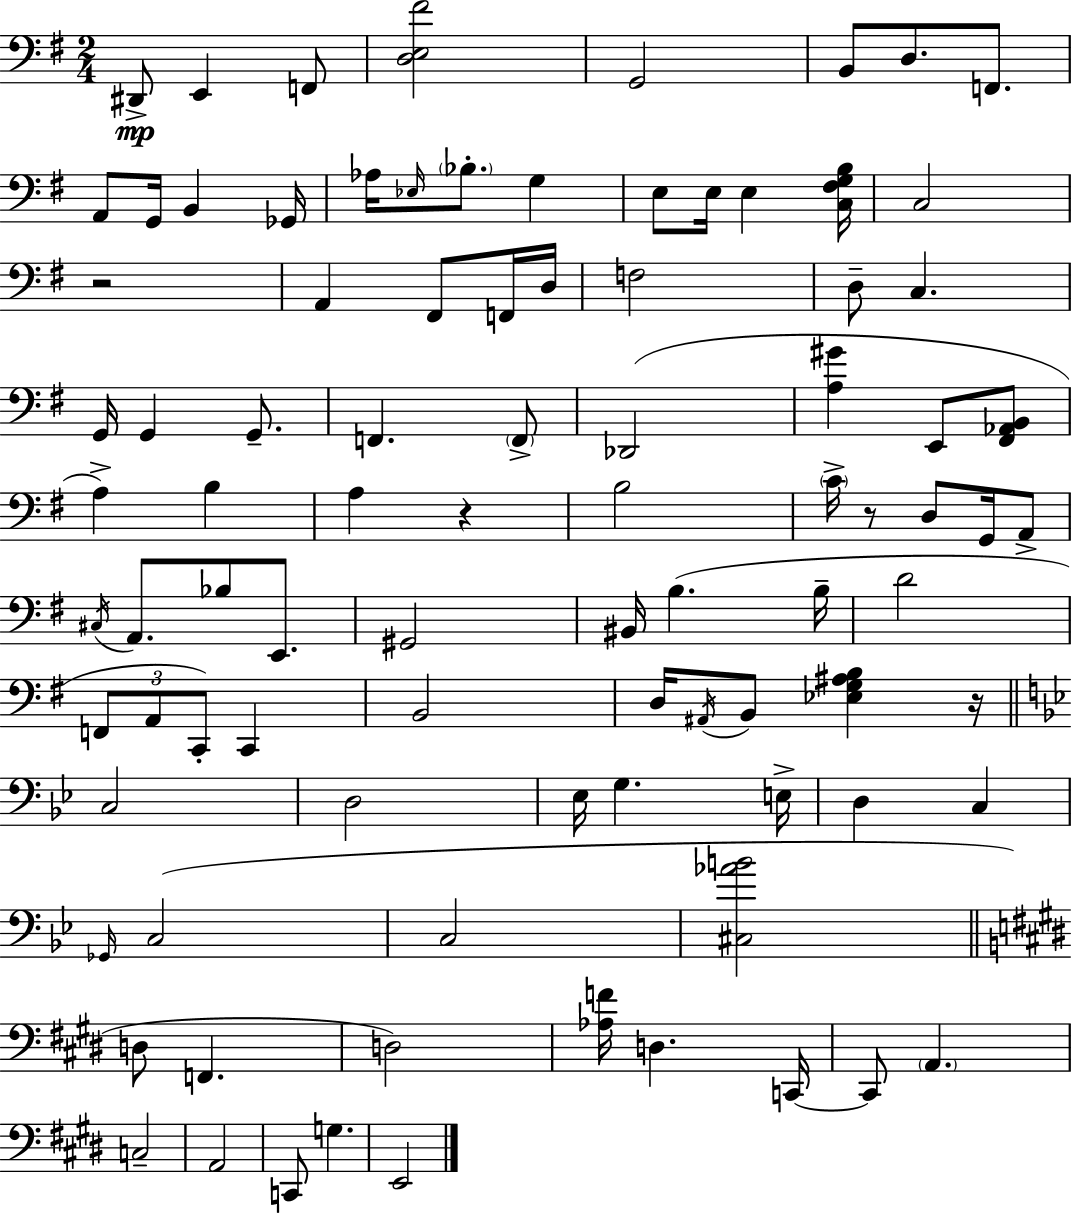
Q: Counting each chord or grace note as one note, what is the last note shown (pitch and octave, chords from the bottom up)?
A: E2